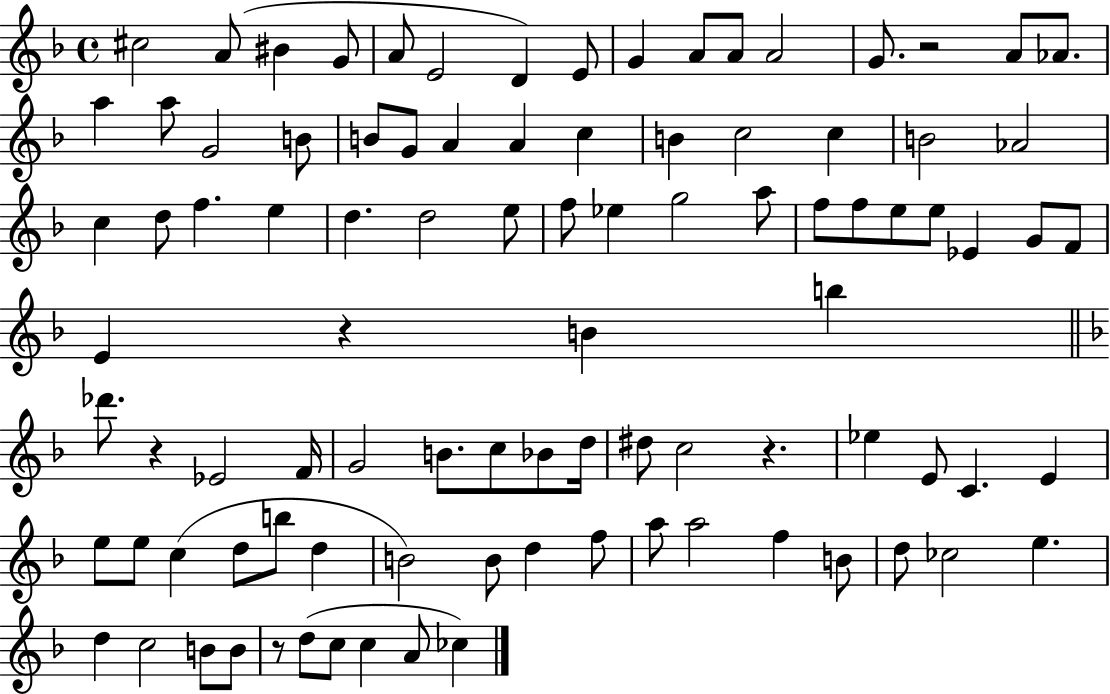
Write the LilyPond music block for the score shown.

{
  \clef treble
  \time 4/4
  \defaultTimeSignature
  \key f \major
  cis''2 a'8( bis'4 g'8 | a'8 e'2 d'4) e'8 | g'4 a'8 a'8 a'2 | g'8. r2 a'8 aes'8. | \break a''4 a''8 g'2 b'8 | b'8 g'8 a'4 a'4 c''4 | b'4 c''2 c''4 | b'2 aes'2 | \break c''4 d''8 f''4. e''4 | d''4. d''2 e''8 | f''8 ees''4 g''2 a''8 | f''8 f''8 e''8 e''8 ees'4 g'8 f'8 | \break e'4 r4 b'4 b''4 | \bar "||" \break \key f \major des'''8. r4 ees'2 f'16 | g'2 b'8. c''8 bes'8 d''16 | dis''8 c''2 r4. | ees''4 e'8 c'4. e'4 | \break e''8 e''8 c''4( d''8 b''8 d''4 | b'2) b'8 d''4 f''8 | a''8 a''2 f''4 b'8 | d''8 ces''2 e''4. | \break d''4 c''2 b'8 b'8 | r8 d''8( c''8 c''4 a'8 ces''4) | \bar "|."
}